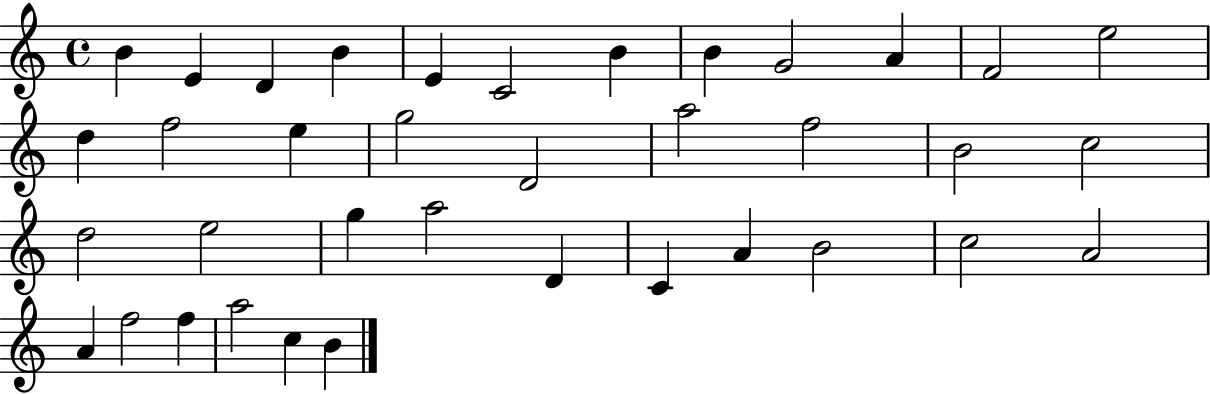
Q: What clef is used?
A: treble